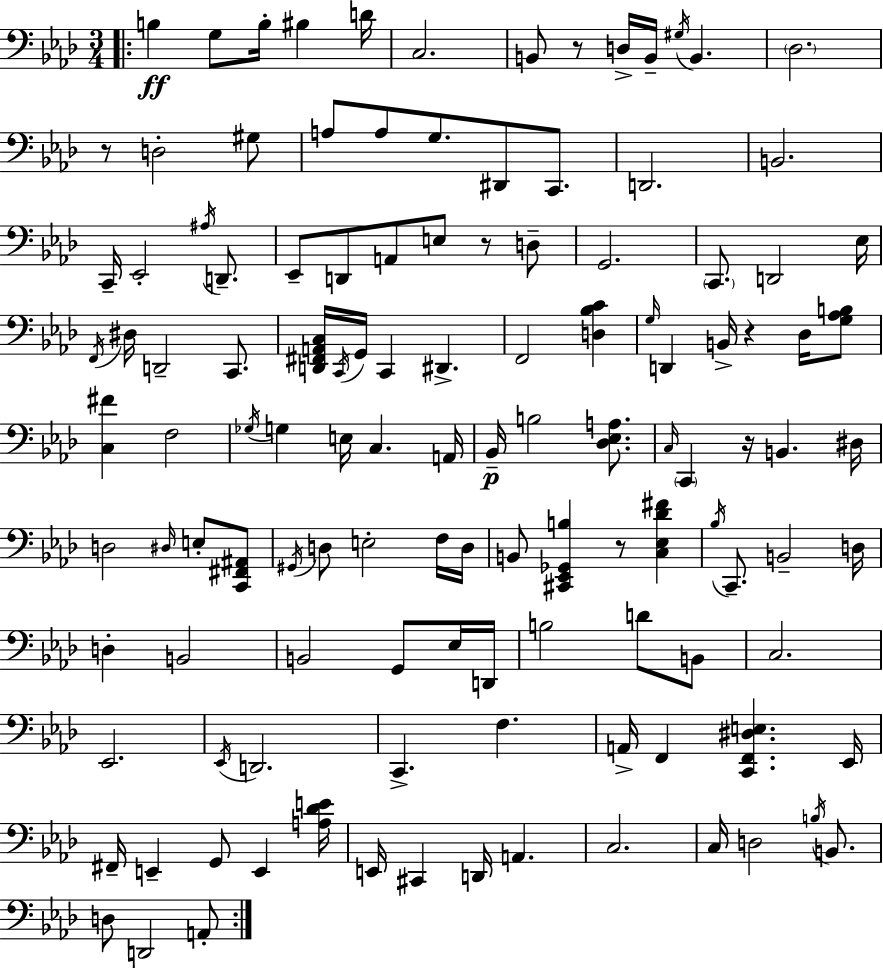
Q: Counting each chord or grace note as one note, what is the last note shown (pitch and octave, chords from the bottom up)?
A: A2